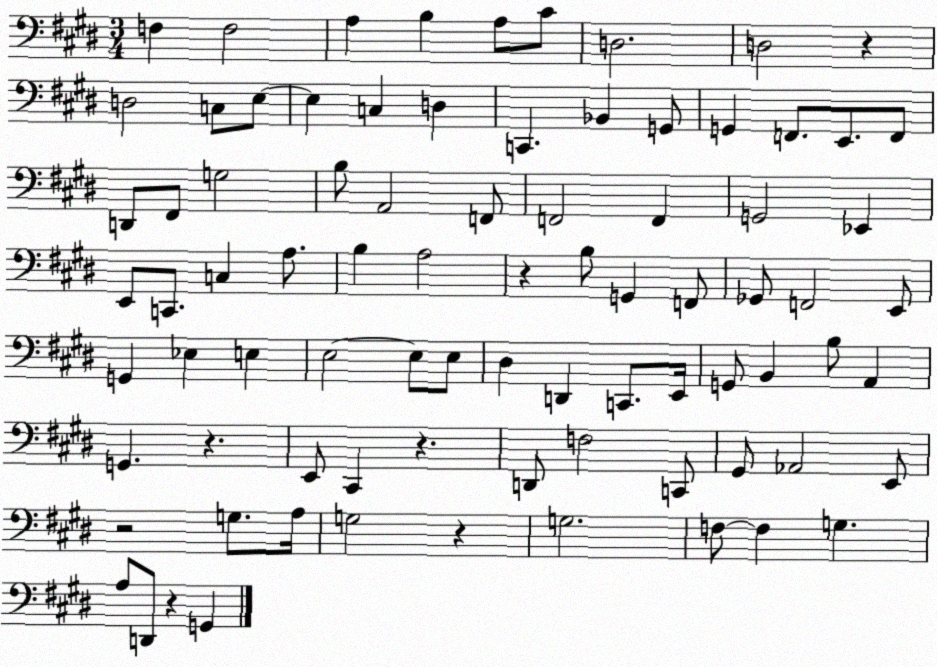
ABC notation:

X:1
T:
M:3/4
L:1/8
K:E clef=bass
=F,2 =F,4 | A,2 B,2 A, C | =D,6 | =D,4 z2 |
=D,4 =C, E,- | E,2 =C,2 =D,2 | =C,,3 _B,,2 =G,, | =G,,2 =F,,3/2 E,,3/2 =F,, |
=D,, F,, =G,4 | B, A,,4 =F,, | =F,,4 =F,,2 | =G,,4 _E,,2 |
E,, =C,,3/2 =C,2 A,3/2 | B,2 A,4 | z2 B, =G,,2 =F,, | _G,, =F,,4 E,, |
=G,,2 _E,2 =E,2 | E,4- E, E, | D,2 =D,,2 =C,,3/2 E,,/2 | =G,, B,,2 B, A,,2 |
=G,,3 z3 | E,, C,,2 z3 | =D,, =F,4 =C,, | G,, _A,,4 E,, |
z4 =G,3/2 A,/2 | =G,4 z2 | =G,6 | =F,- =F,2 =G,3 |
A, =D,, z2 =G,,2 |]